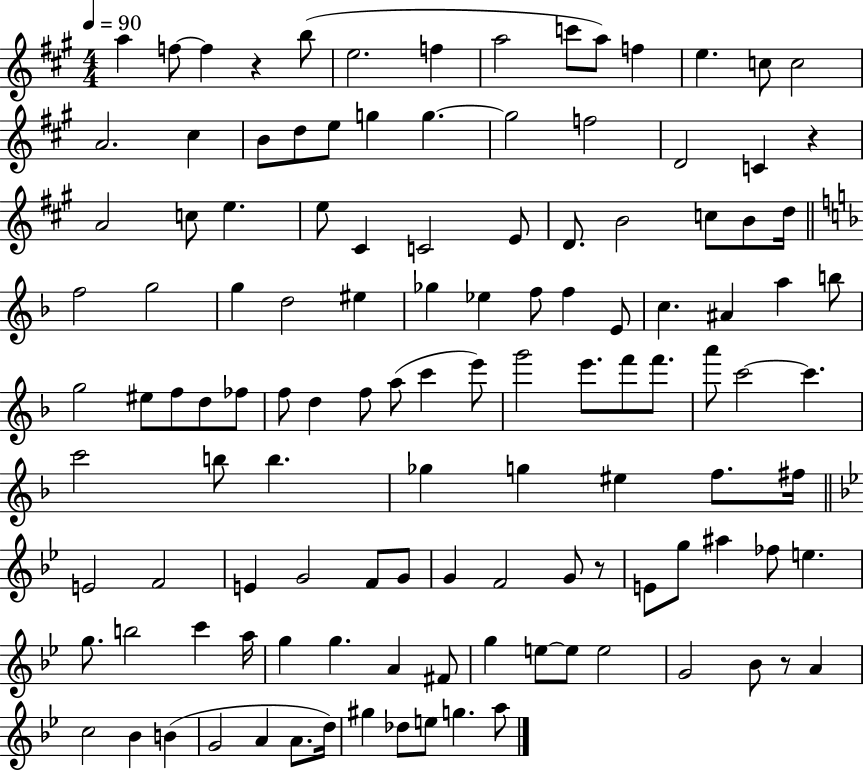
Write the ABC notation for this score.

X:1
T:
M:4/4
L:1/8
Q:1/4=90
K:A
a2 =f- =f2 z2 (b | e6 =f2 | a4 =c' a) =f2 | e3 =c =c4 |
A6 c2 | B d e =g2 =g3- | =g4 =f4 | D4 =C2 z2 |
A4 =c e3 | e C2 =C4 E | D3/2 B4 =c B d/2 ||
K:F
f4 g4 | g2 d4 ^e2 | _g2 _e2 f f2 =E | c3 ^A2 =a2 =b |
g4 ^e f d _f | f d2 f (a c'2 e') | g'4 e'3/2 f' f'3/2 | a' c'4- c'3 |
c'4 =b =b3 | _g2 =g2 ^e2 f3/2 ^f/2 ||
K:Bb
=E4 F4 | =E2 G4 F G | G2 F4 G z | =E g ^a2 _f =e3 |
g3/2 =b4 c'2 a/2 | g2 g3 A2 ^F | g2 =e- =e =e4 | G4 B z A2 |
c4 B2 (=B2 | G4 A2 A3/2 d/2) | ^g2 _d =e =g3 a |]